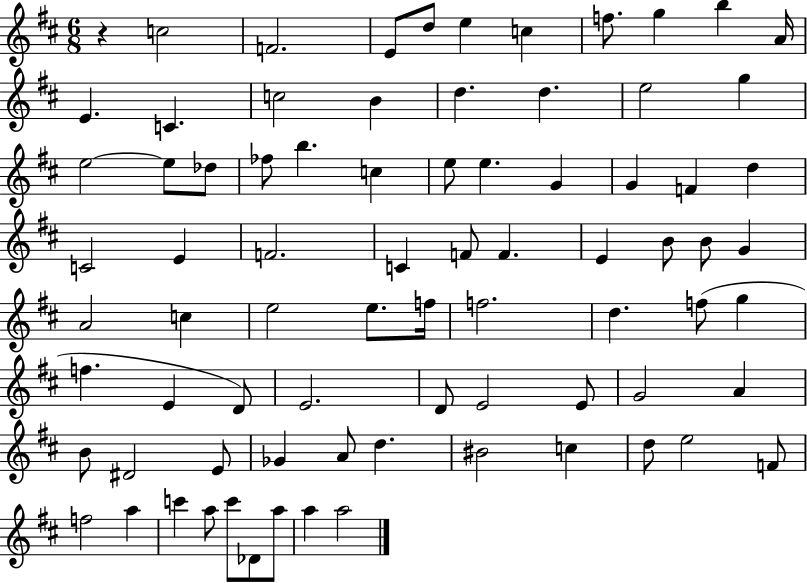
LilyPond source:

{
  \clef treble
  \numericTimeSignature
  \time 6/8
  \key d \major
  r4 c''2 | f'2. | e'8 d''8 e''4 c''4 | f''8. g''4 b''4 a'16 | \break e'4. c'4. | c''2 b'4 | d''4. d''4. | e''2 g''4 | \break e''2~ e''8 des''8 | fes''8 b''4. c''4 | e''8 e''4. g'4 | g'4 f'4 d''4 | \break c'2 e'4 | f'2. | c'4 f'8 f'4. | e'4 b'8 b'8 g'4 | \break a'2 c''4 | e''2 e''8. f''16 | f''2. | d''4. f''8( g''4 | \break f''4. e'4 d'8) | e'2. | d'8 e'2 e'8 | g'2 a'4 | \break b'8 dis'2 e'8 | ges'4 a'8 d''4. | bis'2 c''4 | d''8 e''2 f'8 | \break f''2 a''4 | c'''4 a''8 c'''8 des'8 a''8 | a''4 a''2 | \bar "|."
}